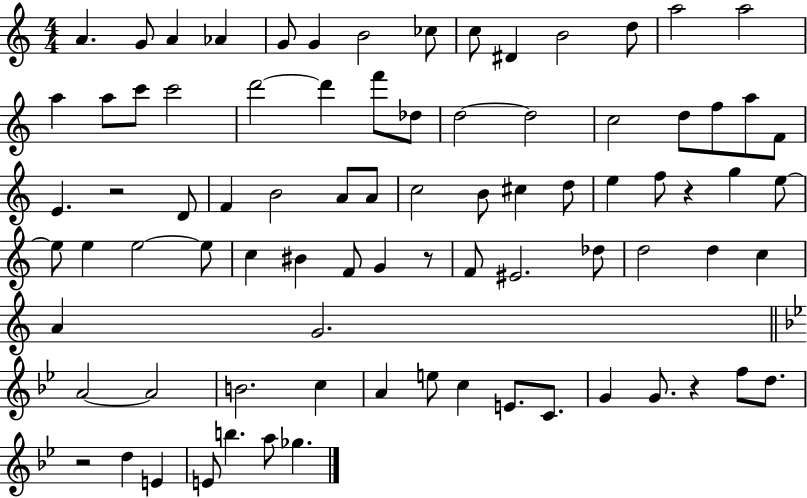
{
  \clef treble
  \numericTimeSignature
  \time 4/4
  \key c \major
  a'4. g'8 a'4 aes'4 | g'8 g'4 b'2 ces''8 | c''8 dis'4 b'2 d''8 | a''2 a''2 | \break a''4 a''8 c'''8 c'''2 | d'''2~ d'''4 f'''8 des''8 | d''2~ d''2 | c''2 d''8 f''8 a''8 f'8 | \break e'4. r2 d'8 | f'4 b'2 a'8 a'8 | c''2 b'8 cis''4 d''8 | e''4 f''8 r4 g''4 e''8~ | \break e''8 e''4 e''2~ e''8 | c''4 bis'4 f'8 g'4 r8 | f'8 eis'2. des''8 | d''2 d''4 c''4 | \break a'4 g'2. | \bar "||" \break \key bes \major a'2~ a'2 | b'2. c''4 | a'4 e''8 c''4 e'8. c'8. | g'4 g'8. r4 f''8 d''8. | \break r2 d''4 e'4 | e'8 b''4. a''8 ges''4. | \bar "|."
}